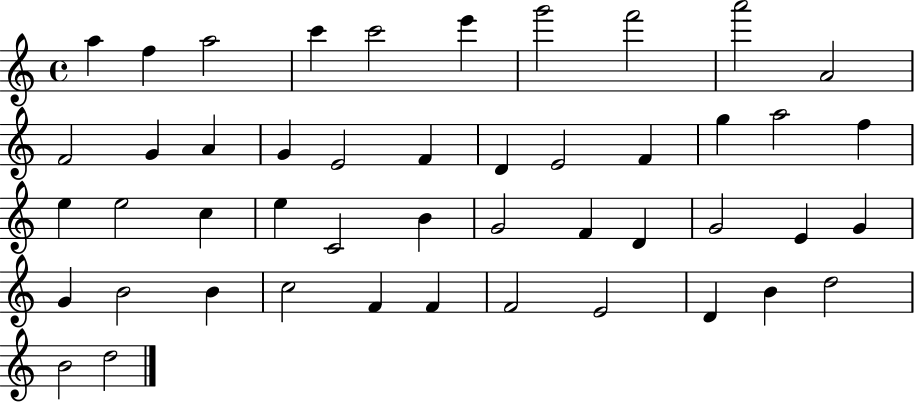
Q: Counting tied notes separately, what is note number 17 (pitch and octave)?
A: D4